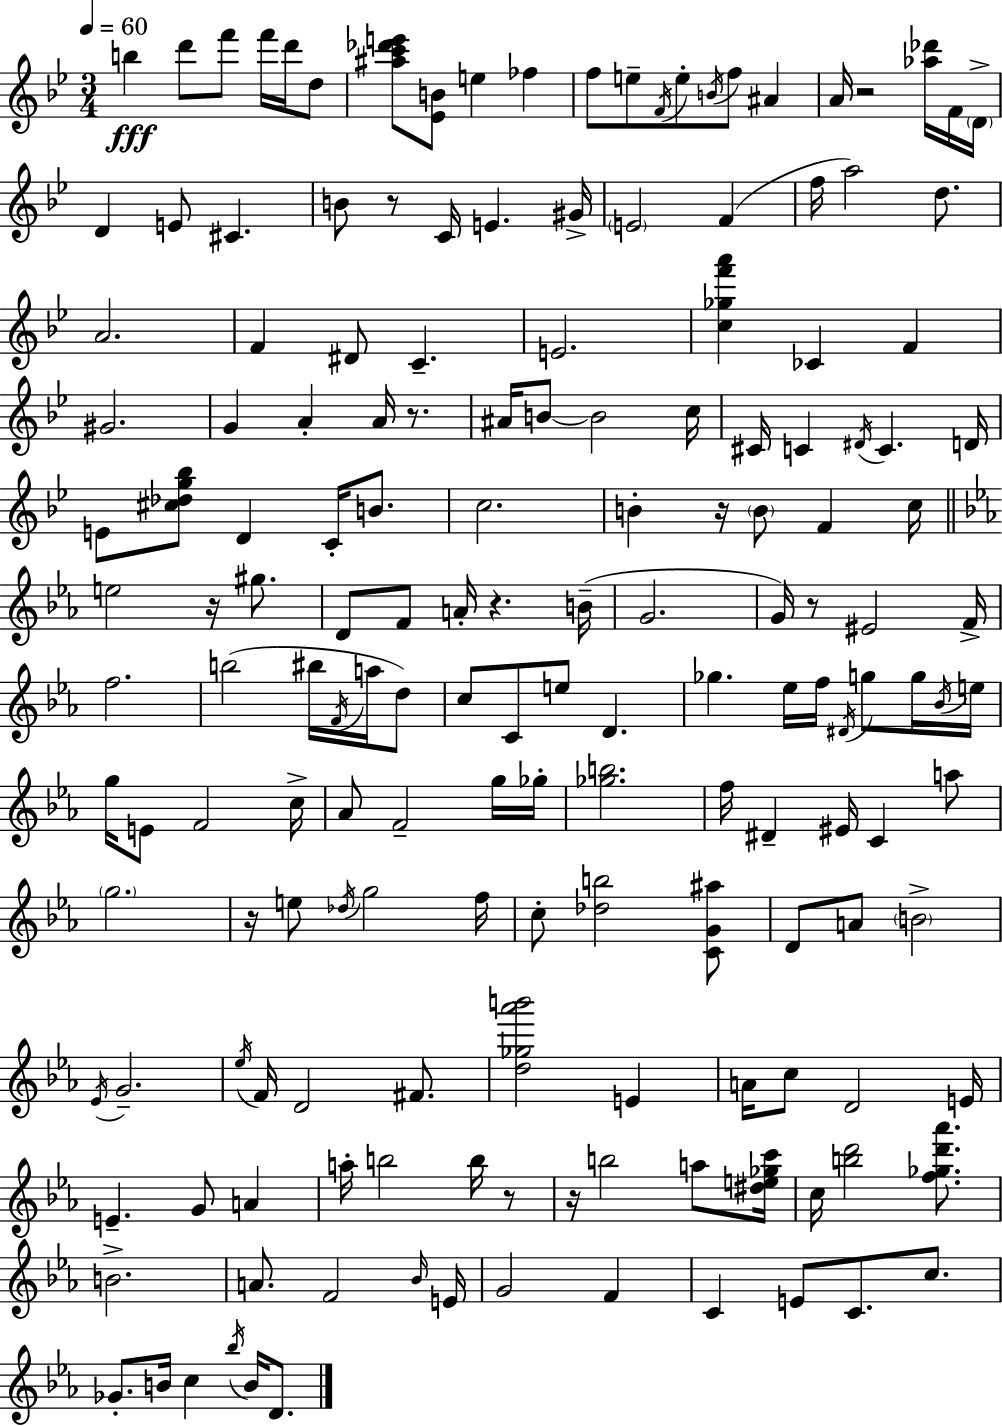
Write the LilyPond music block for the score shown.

{
  \clef treble
  \numericTimeSignature
  \time 3/4
  \key bes \major
  \tempo 4 = 60
  b''4\fff d'''8 f'''8 f'''16 d'''16 d''8 | <ais'' c''' des''' e'''>8 <ees' b'>8 e''4 fes''4 | f''8 e''8-- \acciaccatura { f'16 } e''8-. \acciaccatura { b'16 } f''8 ais'4 | a'16 r2 <aes'' des'''>16 f'16 \parenthesize d'16-> | \break d'4 e'8 cis'4. | b'8 r8 c'16 e'4. gis'16-> | \parenthesize e'2 f'4( | f''16 a''2) d''8. | \break a'2. | f'4 dis'8 c'4.-- | e'2. | <c'' ges'' f''' a'''>4 ces'4 f'4 | \break gis'2. | g'4 a'4-. a'16 r8. | ais'16 b'8~ b'2 c''16 | cis'16 c'4 \acciaccatura { dis'16 } c'4. d'16 | \break e'8 <cis'' des'' g'' bes''>8 d'4 c'16-. b'8. | c''2. | b'4-. r16 \parenthesize b'8 f'4 c''16 | \bar "||" \break \key ees \major e''2 r16 gis''8. | d'8 f'8 a'16-. r4. b'16--( | g'2. | g'16) r8 eis'2 f'16-> | \break f''2. | b''2( bis''16 \acciaccatura { f'16 } a''16 d''8) | c''8 c'8 e''8 d'4. | ges''4. ees''16 f''16 \acciaccatura { dis'16 } g''8 g''16 \acciaccatura { bes'16 } e''16 | \break g''16 e'8 f'2 c''16-> | aes'8 f'2-- g''16 ges''16-. | <ges'' b''>2. | f''16 dis'4-- eis'16 c'4 a''8 | \break \parenthesize g''2. | r16 e''8 \acciaccatura { des''16 } g''2 f''16 | c''8-. <des'' b''>2 <c' g' ais''>8 | d'8 a'8 \parenthesize b'2-> | \break \acciaccatura { ees'16 } g'2.-- | \acciaccatura { ees''16 } f'16 d'2 fis'8. | <d'' ges'' aes''' b'''>2 e'4 | a'16 c''8 d'2 e'16 | \break e'4.-- g'8 a'4 | a''16-. b''2 b''16 r8 | r16 b''2 a''8 <dis'' e'' ges'' c'''>16 | c''16 <b'' d'''>2 <f'' ges'' d''' aes'''>8. | \break b'2.-> | a'8. f'2 \grace { bes'16 } e'16 | g'2 f'4 | c'4 e'8 c'8. c''8. | \break ges'8.-. b'16 c''4 \acciaccatura { bes''16 } b'16 d'8. | \bar "|."
}